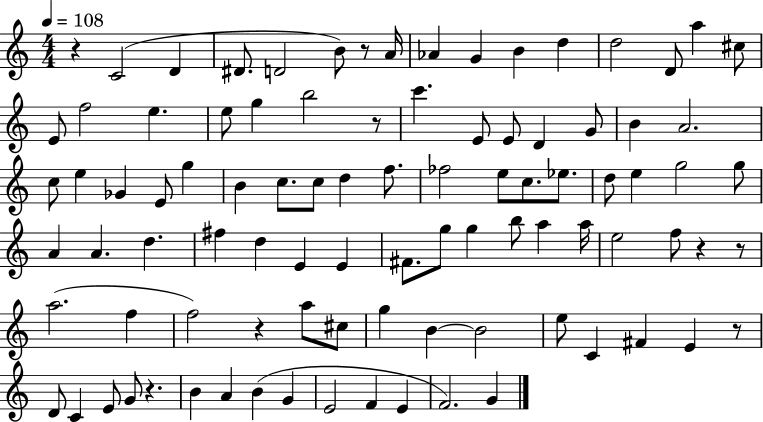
{
  \clef treble
  \numericTimeSignature
  \time 4/4
  \key c \major
  \tempo 4 = 108
  r4 c'2( d'4 | dis'8. d'2 b'8) r8 a'16 | aes'4 g'4 b'4 d''4 | d''2 d'8 a''4 cis''8 | \break e'8 f''2 e''4. | e''8 g''4 b''2 r8 | c'''4. e'8 e'8 d'4 g'8 | b'4 a'2. | \break c''8 e''4 ges'4 e'8 g''4 | b'4 c''8. c''8 d''4 f''8. | fes''2 e''8 c''8. ees''8. | d''8 e''4 g''2 g''8 | \break a'4 a'4. d''4. | fis''4 d''4 e'4 e'4 | fis'8. g''8 g''4 b''8 a''4 a''16 | e''2 f''8 r4 r8 | \break a''2.( f''4 | f''2) r4 a''8 cis''8 | g''4 b'4~ b'2 | e''8 c'4 fis'4 e'4 r8 | \break d'8 c'4 e'8 g'8 r4. | b'4 a'4 b'4( g'4 | e'2 f'4 e'4 | f'2.) g'4 | \break \bar "|."
}